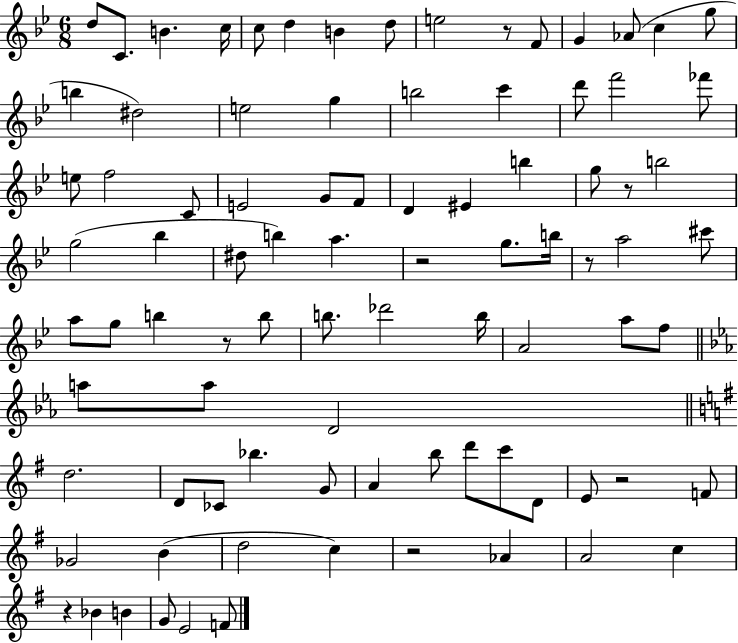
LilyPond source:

{
  \clef treble
  \numericTimeSignature
  \time 6/8
  \key bes \major
  d''8 c'8. b'4. c''16 | c''8 d''4 b'4 d''8 | e''2 r8 f'8 | g'4 aes'8( c''4 g''8 | \break b''4 dis''2) | e''2 g''4 | b''2 c'''4 | d'''8 f'''2 fes'''8 | \break e''8 f''2 c'8 | e'2 g'8 f'8 | d'4 eis'4 b''4 | g''8 r8 b''2 | \break g''2( bes''4 | dis''8 b''4) a''4. | r2 g''8. b''16 | r8 a''2 cis'''8 | \break a''8 g''8 b''4 r8 b''8 | b''8. des'''2 b''16 | a'2 a''8 f''8 | \bar "||" \break \key ees \major a''8 a''8 d'2 | \bar "||" \break \key e \minor d''2. | d'8 ces'8 bes''4. g'8 | a'4 b''8 d'''8 c'''8 d'8 | e'8 r2 f'8 | \break ges'2 b'4( | d''2 c''4) | r2 aes'4 | a'2 c''4 | \break r4 bes'4 b'4 | g'8 e'2 f'8 | \bar "|."
}